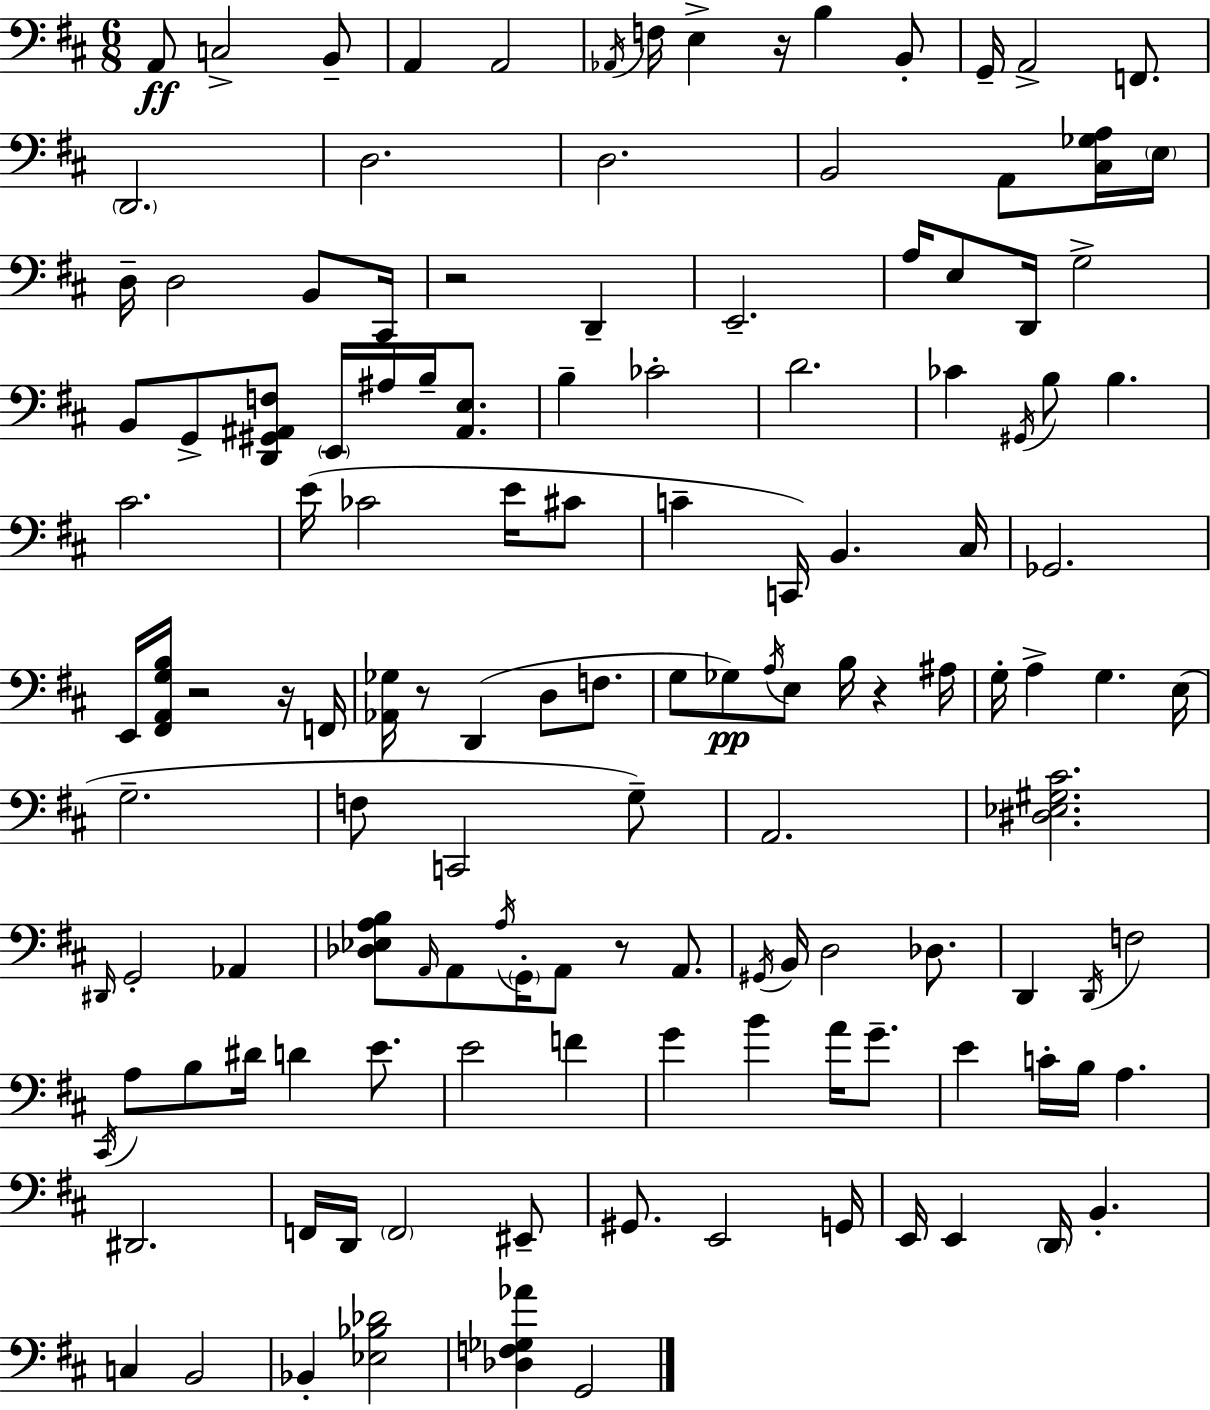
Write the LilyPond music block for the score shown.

{
  \clef bass
  \numericTimeSignature
  \time 6/8
  \key d \major
  a,8\ff c2-> b,8-- | a,4 a,2 | \acciaccatura { aes,16 } f16 e4-> r16 b4 b,8-. | g,16-- a,2-> f,8. | \break \parenthesize d,2. | d2. | d2. | b,2 a,8 <cis ges a>16 \parenthesize e16 | \break d16-- d2 b,8 cis,16 | r2 d,4-- | e,2.-- | a16 e8 d,16 g2-> | \break b,8 g,8-> <d, gis, ais, f>8 \parenthesize e,16 ais16 b16-- <ais, e>8. | b4-- ces'2-. | d'2. | ces'4 \acciaccatura { gis,16 } b8 b4. | \break cis'2. | e'16( ces'2 e'16 cis'8 | c'4-- c,16) b,4. cis16 | ges,2. | \break e,16 <fis, a, g b>16 r2 r16 f,16 | <aes, ges>16 r8 d,4( d8 f8. | g8 ges8\pp) \acciaccatura { a16 } e8 b16 r4 ais16 | g16-. a4-> g4. e16( | \break g2.-- | f8 c,2 g8--) | a,2. | <dis ees gis cis'>2. | \break \grace { dis,16 } g,2-. aes,4 | <des ees a b>8 \grace { a,16 } a,8 \acciaccatura { a16 } \parenthesize g,16-. a,8 r8 a,8. | \acciaccatura { gis,16 } b,16 d2 des8. | d,4 \acciaccatura { d,16 } f2 | \break \acciaccatura { cis,16 } a8 b8 dis'16 d'4 e'8. | e'2 f'4 | g'4 b'4 a'16 g'8.-- | e'4 c'16-. b16 a4. | \break dis,2. | f,16 d,16 \parenthesize f,2 eis,8-- | gis,8. e,2 g,16 | e,16 e,4 \parenthesize d,16 b,4.-. | \break c4 b,2 | bes,4-. <ees bes des'>2 | <des f ges aes'>4 g,2 | \bar "|."
}